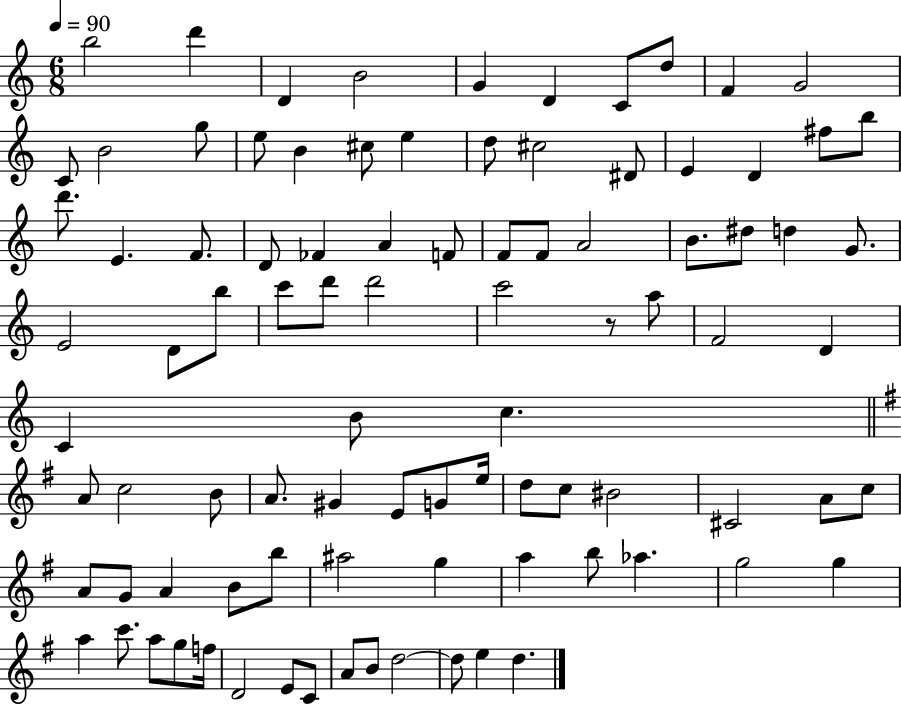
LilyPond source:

{
  \clef treble
  \numericTimeSignature
  \time 6/8
  \key c \major
  \tempo 4 = 90
  b''2 d'''4 | d'4 b'2 | g'4 d'4 c'8 d''8 | f'4 g'2 | \break c'8 b'2 g''8 | e''8 b'4 cis''8 e''4 | d''8 cis''2 dis'8 | e'4 d'4 fis''8 b''8 | \break d'''8. e'4. f'8. | d'8 fes'4 a'4 f'8 | f'8 f'8 a'2 | b'8. dis''8 d''4 g'8. | \break e'2 d'8 b''8 | c'''8 d'''8 d'''2 | c'''2 r8 a''8 | f'2 d'4 | \break c'4 b'8 c''4. | \bar "||" \break \key g \major a'8 c''2 b'8 | a'8. gis'4 e'8 g'8 e''16 | d''8 c''8 bis'2 | cis'2 a'8 c''8 | \break a'8 g'8 a'4 b'8 b''8 | ais''2 g''4 | a''4 b''8 aes''4. | g''2 g''4 | \break a''4 c'''8. a''8 g''8 f''16 | d'2 e'8 c'8 | a'8 b'8 d''2~ | d''8 e''4 d''4. | \break \bar "|."
}